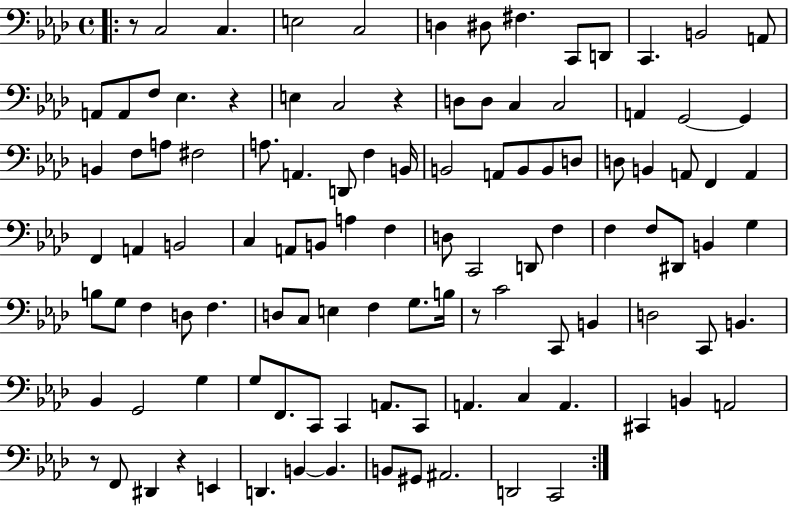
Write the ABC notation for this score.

X:1
T:
M:C
L:1/8
K:Ab clef=bass
|: z C,4 C,3 | =E,4 C,4 | =D,2 ^D, ^F,3 C,, =D,, | C,,3 =B,,4 =A,, |
=A,, =A,, F, E,3 z2 | =E,2 C,4 z2 | =D, =D, C,2 C,4 | =A,,2 G,,4- G,,2 |
=B,,2 F, =A, ^F,4 | =A,3/2 =A,,3 =D,, F,2 =B,,/2 | =B,,4 =A,, =B,, =B,, =D, | =D, =B,,2 =A,, F,,2 =A,,2 |
F,,2 =A,,2 =B,,4 | C,2 =A,, =B,, =A,2 F,2 | =D, C,,4 =D,, F,2 | F,2 F, ^D,, =B,,2 G,2 |
=B, G, F,2 =D, F,3 | =D, C, =E,2 F,2 G,3/2 =B,/2 | z C4 C,, =B,,2 | =D,4 C,, =B,,3 |
B,,2 G,,4 G,2 | G, F,,3/2 C,, C,,2 =A,,3/2 C,, | =A,,3 C,2 =A,,3 | ^C,,2 =B,,2 =A,,4 |
z F,, ^D,,2 z2 =E,,2 | =D,,3 =B,,2- =B,,3 | =B,, ^G,, ^A,,6 | =D,,4 C,,4 :|